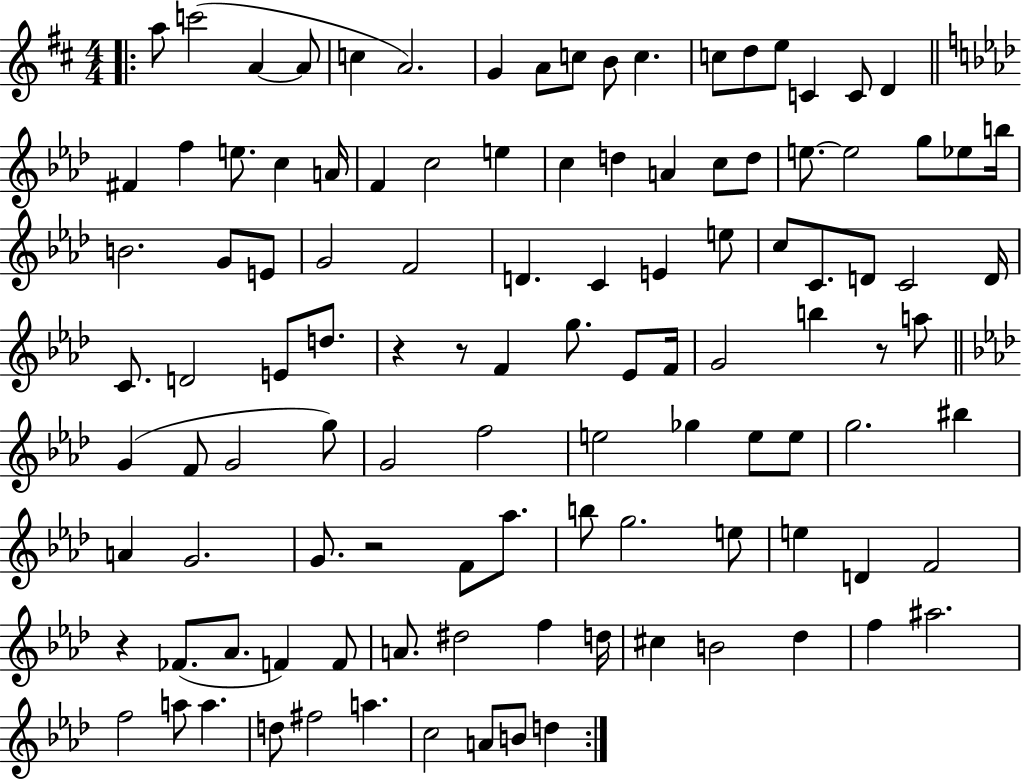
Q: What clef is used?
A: treble